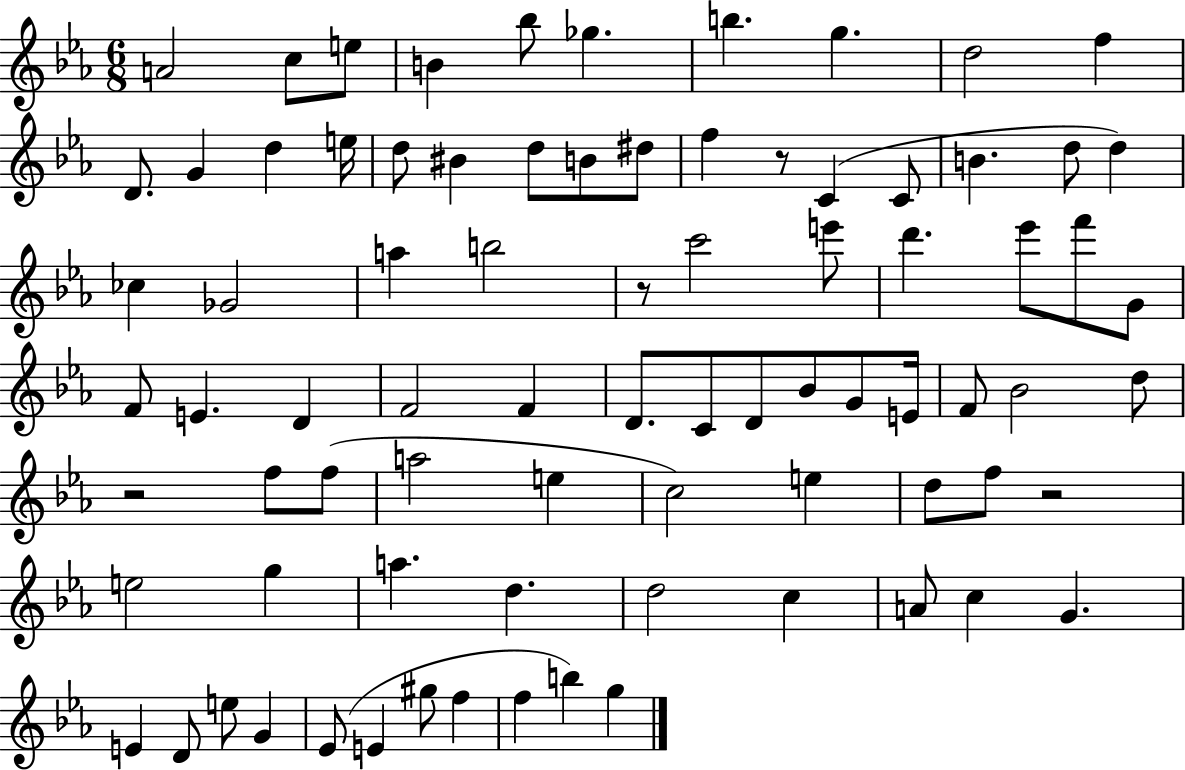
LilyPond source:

{
  \clef treble
  \numericTimeSignature
  \time 6/8
  \key ees \major
  a'2 c''8 e''8 | b'4 bes''8 ges''4. | b''4. g''4. | d''2 f''4 | \break d'8. g'4 d''4 e''16 | d''8 bis'4 d''8 b'8 dis''8 | f''4 r8 c'4( c'8 | b'4. d''8 d''4) | \break ces''4 ges'2 | a''4 b''2 | r8 c'''2 e'''8 | d'''4. ees'''8 f'''8 g'8 | \break f'8 e'4. d'4 | f'2 f'4 | d'8. c'8 d'8 bes'8 g'8 e'16 | f'8 bes'2 d''8 | \break r2 f''8 f''8( | a''2 e''4 | c''2) e''4 | d''8 f''8 r2 | \break e''2 g''4 | a''4. d''4. | d''2 c''4 | a'8 c''4 g'4. | \break e'4 d'8 e''8 g'4 | ees'8( e'4 gis''8 f''4 | f''4 b''4) g''4 | \bar "|."
}